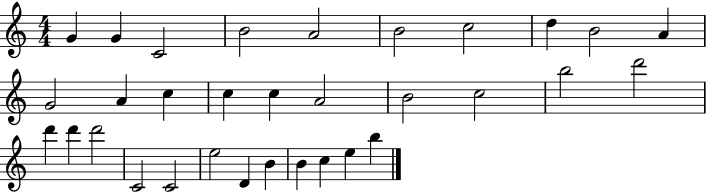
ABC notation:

X:1
T:
M:4/4
L:1/8
K:C
G2 G2 C4 | B4 A4 | B4 c4 | d2 B4 A2 |
G4 A2 c2 | c2 c2 A4 | B4 c4 | b4 d'4 |
d'2 d'2 d'4 | C4 C4 | e4 D2 B2 | B2 c2 e2 b2 |]